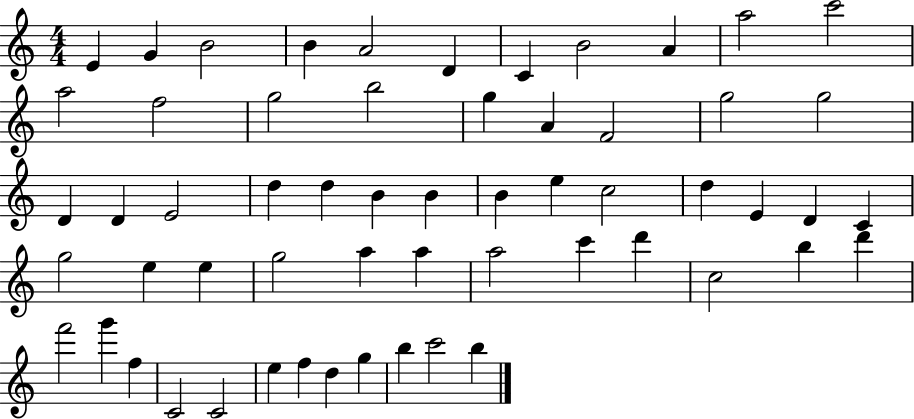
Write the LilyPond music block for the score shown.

{
  \clef treble
  \numericTimeSignature
  \time 4/4
  \key c \major
  e'4 g'4 b'2 | b'4 a'2 d'4 | c'4 b'2 a'4 | a''2 c'''2 | \break a''2 f''2 | g''2 b''2 | g''4 a'4 f'2 | g''2 g''2 | \break d'4 d'4 e'2 | d''4 d''4 b'4 b'4 | b'4 e''4 c''2 | d''4 e'4 d'4 c'4 | \break g''2 e''4 e''4 | g''2 a''4 a''4 | a''2 c'''4 d'''4 | c''2 b''4 d'''4 | \break f'''2 g'''4 f''4 | c'2 c'2 | e''4 f''4 d''4 g''4 | b''4 c'''2 b''4 | \break \bar "|."
}